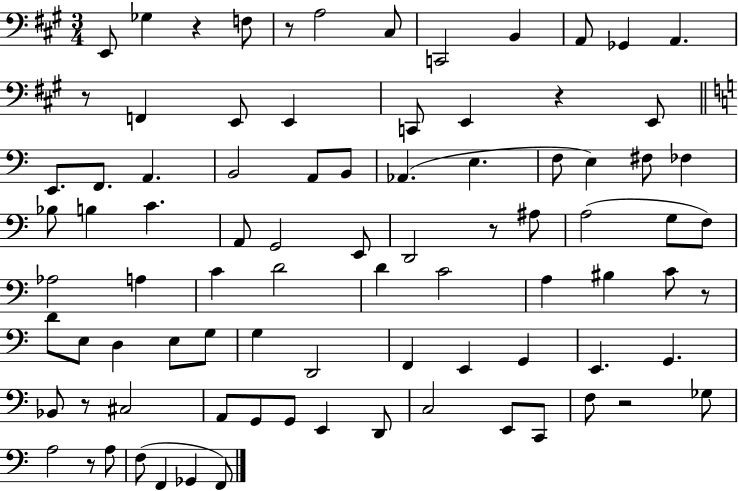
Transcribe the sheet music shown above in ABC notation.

X:1
T:
M:3/4
L:1/8
K:A clef=bass
E,, _G,2 z2 =F, | z A,4 C, | =C,,4 B,,2 | A,, _G,,2 A,,3 |
z =F,,2 E,, E,,2 | =C,, E,,2 z2 E,, ||
K:C clef=bass
E,,3/2 F,,3/2 A,,3 | B,,4 A,, B,, | (_A,,3 E,3 | F, E,2) ^F, _F,2 |
_B, =B,2 C3 | A,, G,,4 E,, | D,,4 z ^A, | (A,4 G, F,) |
_A,4 =A,2 | C2 D4 | D2 C4 | A,2 ^B,2 C z |
D E, D,2 E, G, | G,2 D,,4 | F,,2 E,,2 G,,2 | E,,3 G,,3 |
_B,, z ^C,4 | A,, G,, G,, E,,2 D,, | C,4 E,, C,, | F, z4 _G, |
A,4 z A, | (F, F,,2 _G,,2 F,,) |]